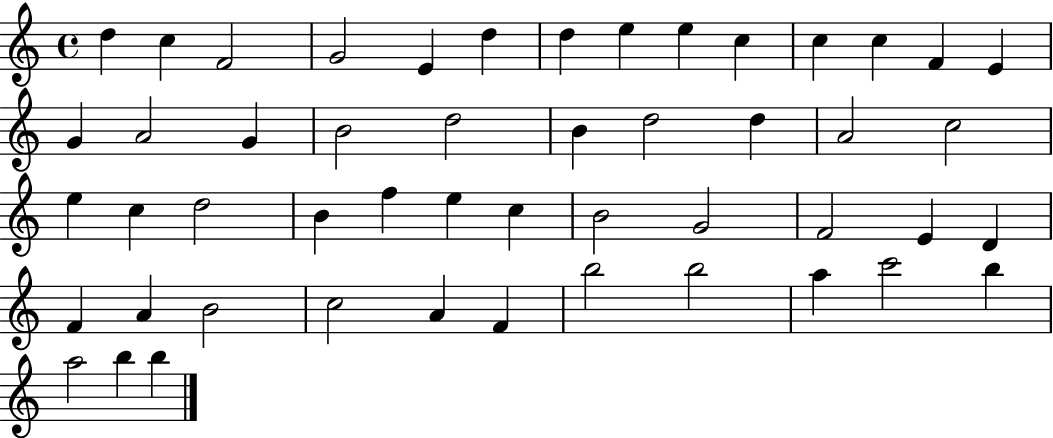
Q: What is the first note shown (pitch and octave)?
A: D5